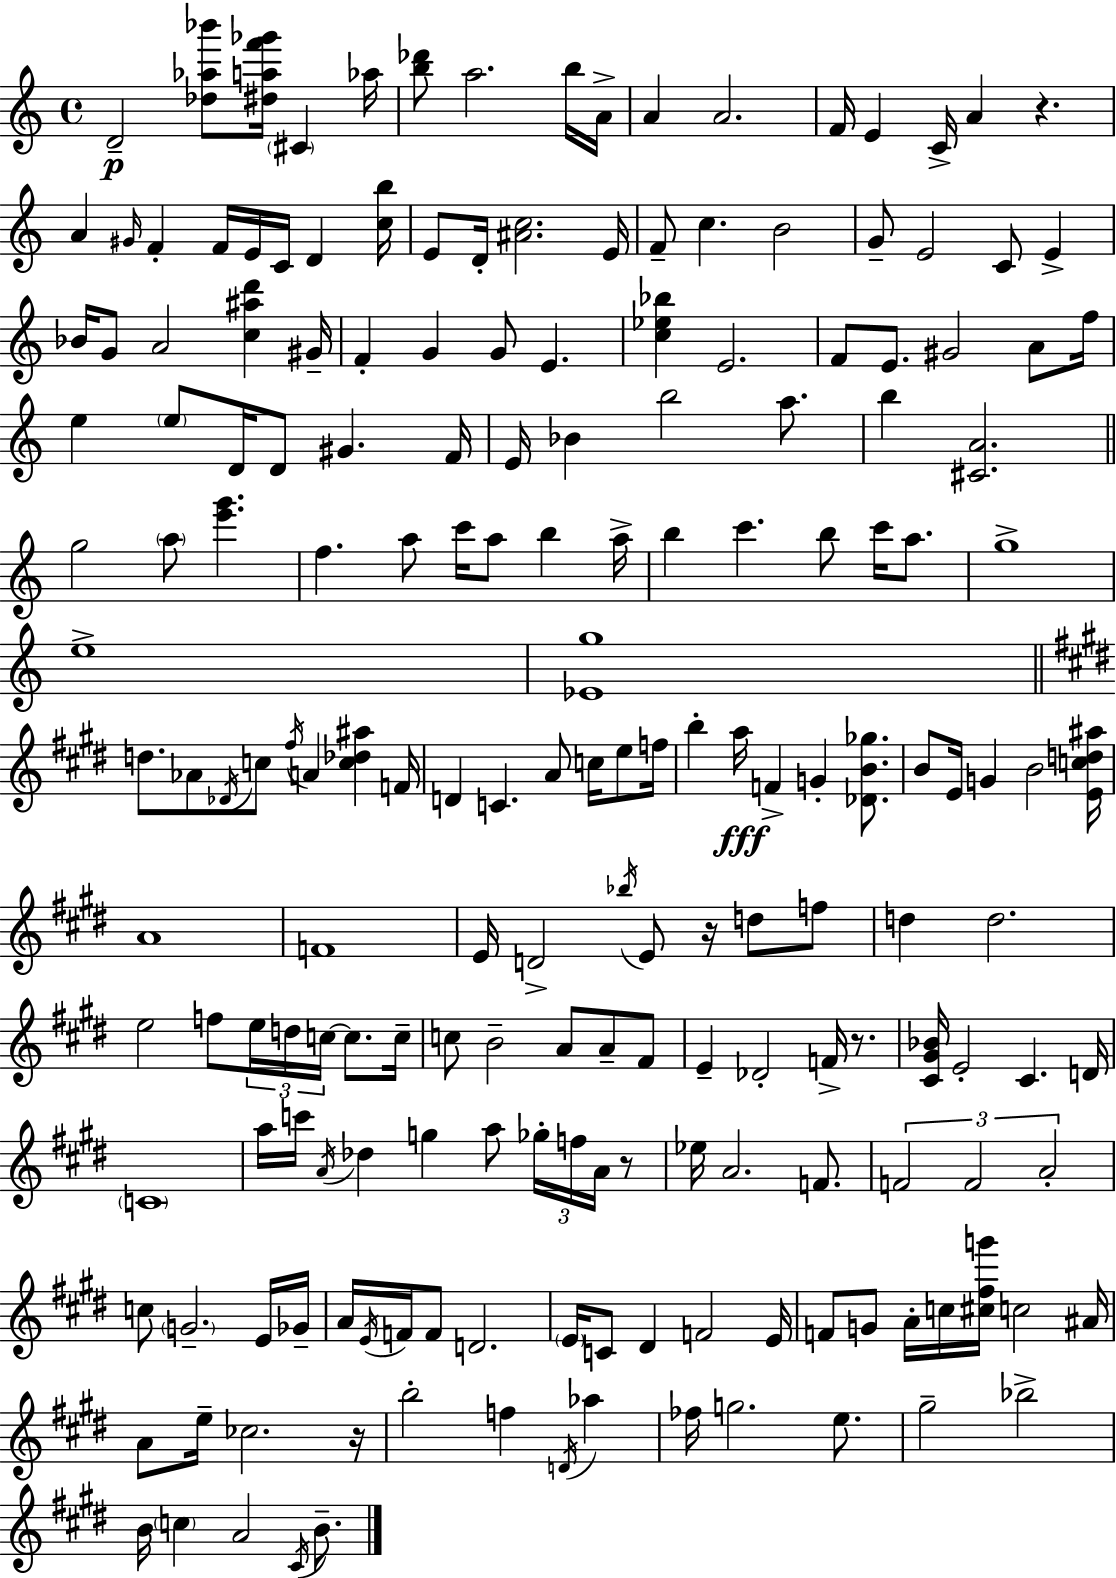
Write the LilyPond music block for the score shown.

{
  \clef treble
  \time 4/4
  \defaultTimeSignature
  \key c \major
  d'2--\p <des'' aes'' bes'''>8 <dis'' a'' f''' ges'''>16 \parenthesize cis'4 aes''16 | <b'' des'''>8 a''2. b''16 a'16-> | a'4 a'2. | f'16 e'4 c'16-> a'4 r4. | \break a'4 \grace { gis'16 } f'4-. f'16 e'16 c'16 d'4 <c'' b''>16 | e'8 d'16-. <ais' c''>2. e'16 | f'8-- c''4. b'2 | g'8-- e'2 c'8 e'4-> | \break bes'16 g'8 a'2 <c'' ais'' d'''>4 gis'16-- | f'4-. g'4 g'8 e'4. | <c'' ees'' bes''>4 e'2. | f'8 e'8. gis'2 a'8 f''16 | \break e''4 \parenthesize e''8 d'16 d'8 gis'4. f'16 | e'16 bes'4 b''2 a''8. | b''4 <cis' a'>2. | \bar "||" \break \key c \major g''2 \parenthesize a''8 <e''' g'''>4. | f''4. a''8 c'''16 a''8 b''4 a''16-> | b''4 c'''4. b''8 c'''16 a''8. | g''1-> | \break e''1-> | <ees' g''>1 | \bar "||" \break \key e \major d''8. aes'8 \acciaccatura { des'16 } c''8 \acciaccatura { fis''16 } a'4 <c'' des'' ais''>4 f'16 | d'4 c'4. a'8 c''16 e''8 f''16 | b''4-. a''16\fff f'4-> g'4-. <des' b' ges''>8. | b'8 e'16 g'4 b'2 <e' c'' d'' ais''>16 | \break a'1 | f'1 | e'16 d'2-> \acciaccatura { bes''16 } e'8 r16 d''8 f''8 | d''4 d''2. | \break e''2 f''8 \tuplet 3/2 { e''16 d''16 c''16~ } c''8. c''16-- | c''8 b'2-- a'8 a'8-- fis'8 | e'4-- des'2-. f'16-> r8. | <cis' gis' bes'>16 e'2-. cis'4. d'16 | \break \parenthesize c'1 | a''16 c'''16 \acciaccatura { a'16 } des''4 g''4 a''8 \tuplet 3/2 { ges''16-. f''16 a'16 } r8 | ees''16 a'2. f'8. | \tuplet 3/2 { f'2 f'2 a'2-. } | \break c''8 \parenthesize g'2.-- e'16 ges'16-- | a'16 \acciaccatura { e'16 } f'16 f'8 d'2. | \parenthesize e'16 c'8 dis'4 f'2 e'16 | f'8 g'8 a'16-. c''16 <cis'' fis'' g'''>16 c''2 ais'16 | \break a'8 e''16-- ces''2. r16 | b''2-. f''4 \acciaccatura { d'16 } aes''4 | fes''16 g''2. e''8. | gis''2-- bes''2-> | \break b'16 \parenthesize c''4 a'2 \acciaccatura { cis'16 } b'8.-- | \bar "|."
}